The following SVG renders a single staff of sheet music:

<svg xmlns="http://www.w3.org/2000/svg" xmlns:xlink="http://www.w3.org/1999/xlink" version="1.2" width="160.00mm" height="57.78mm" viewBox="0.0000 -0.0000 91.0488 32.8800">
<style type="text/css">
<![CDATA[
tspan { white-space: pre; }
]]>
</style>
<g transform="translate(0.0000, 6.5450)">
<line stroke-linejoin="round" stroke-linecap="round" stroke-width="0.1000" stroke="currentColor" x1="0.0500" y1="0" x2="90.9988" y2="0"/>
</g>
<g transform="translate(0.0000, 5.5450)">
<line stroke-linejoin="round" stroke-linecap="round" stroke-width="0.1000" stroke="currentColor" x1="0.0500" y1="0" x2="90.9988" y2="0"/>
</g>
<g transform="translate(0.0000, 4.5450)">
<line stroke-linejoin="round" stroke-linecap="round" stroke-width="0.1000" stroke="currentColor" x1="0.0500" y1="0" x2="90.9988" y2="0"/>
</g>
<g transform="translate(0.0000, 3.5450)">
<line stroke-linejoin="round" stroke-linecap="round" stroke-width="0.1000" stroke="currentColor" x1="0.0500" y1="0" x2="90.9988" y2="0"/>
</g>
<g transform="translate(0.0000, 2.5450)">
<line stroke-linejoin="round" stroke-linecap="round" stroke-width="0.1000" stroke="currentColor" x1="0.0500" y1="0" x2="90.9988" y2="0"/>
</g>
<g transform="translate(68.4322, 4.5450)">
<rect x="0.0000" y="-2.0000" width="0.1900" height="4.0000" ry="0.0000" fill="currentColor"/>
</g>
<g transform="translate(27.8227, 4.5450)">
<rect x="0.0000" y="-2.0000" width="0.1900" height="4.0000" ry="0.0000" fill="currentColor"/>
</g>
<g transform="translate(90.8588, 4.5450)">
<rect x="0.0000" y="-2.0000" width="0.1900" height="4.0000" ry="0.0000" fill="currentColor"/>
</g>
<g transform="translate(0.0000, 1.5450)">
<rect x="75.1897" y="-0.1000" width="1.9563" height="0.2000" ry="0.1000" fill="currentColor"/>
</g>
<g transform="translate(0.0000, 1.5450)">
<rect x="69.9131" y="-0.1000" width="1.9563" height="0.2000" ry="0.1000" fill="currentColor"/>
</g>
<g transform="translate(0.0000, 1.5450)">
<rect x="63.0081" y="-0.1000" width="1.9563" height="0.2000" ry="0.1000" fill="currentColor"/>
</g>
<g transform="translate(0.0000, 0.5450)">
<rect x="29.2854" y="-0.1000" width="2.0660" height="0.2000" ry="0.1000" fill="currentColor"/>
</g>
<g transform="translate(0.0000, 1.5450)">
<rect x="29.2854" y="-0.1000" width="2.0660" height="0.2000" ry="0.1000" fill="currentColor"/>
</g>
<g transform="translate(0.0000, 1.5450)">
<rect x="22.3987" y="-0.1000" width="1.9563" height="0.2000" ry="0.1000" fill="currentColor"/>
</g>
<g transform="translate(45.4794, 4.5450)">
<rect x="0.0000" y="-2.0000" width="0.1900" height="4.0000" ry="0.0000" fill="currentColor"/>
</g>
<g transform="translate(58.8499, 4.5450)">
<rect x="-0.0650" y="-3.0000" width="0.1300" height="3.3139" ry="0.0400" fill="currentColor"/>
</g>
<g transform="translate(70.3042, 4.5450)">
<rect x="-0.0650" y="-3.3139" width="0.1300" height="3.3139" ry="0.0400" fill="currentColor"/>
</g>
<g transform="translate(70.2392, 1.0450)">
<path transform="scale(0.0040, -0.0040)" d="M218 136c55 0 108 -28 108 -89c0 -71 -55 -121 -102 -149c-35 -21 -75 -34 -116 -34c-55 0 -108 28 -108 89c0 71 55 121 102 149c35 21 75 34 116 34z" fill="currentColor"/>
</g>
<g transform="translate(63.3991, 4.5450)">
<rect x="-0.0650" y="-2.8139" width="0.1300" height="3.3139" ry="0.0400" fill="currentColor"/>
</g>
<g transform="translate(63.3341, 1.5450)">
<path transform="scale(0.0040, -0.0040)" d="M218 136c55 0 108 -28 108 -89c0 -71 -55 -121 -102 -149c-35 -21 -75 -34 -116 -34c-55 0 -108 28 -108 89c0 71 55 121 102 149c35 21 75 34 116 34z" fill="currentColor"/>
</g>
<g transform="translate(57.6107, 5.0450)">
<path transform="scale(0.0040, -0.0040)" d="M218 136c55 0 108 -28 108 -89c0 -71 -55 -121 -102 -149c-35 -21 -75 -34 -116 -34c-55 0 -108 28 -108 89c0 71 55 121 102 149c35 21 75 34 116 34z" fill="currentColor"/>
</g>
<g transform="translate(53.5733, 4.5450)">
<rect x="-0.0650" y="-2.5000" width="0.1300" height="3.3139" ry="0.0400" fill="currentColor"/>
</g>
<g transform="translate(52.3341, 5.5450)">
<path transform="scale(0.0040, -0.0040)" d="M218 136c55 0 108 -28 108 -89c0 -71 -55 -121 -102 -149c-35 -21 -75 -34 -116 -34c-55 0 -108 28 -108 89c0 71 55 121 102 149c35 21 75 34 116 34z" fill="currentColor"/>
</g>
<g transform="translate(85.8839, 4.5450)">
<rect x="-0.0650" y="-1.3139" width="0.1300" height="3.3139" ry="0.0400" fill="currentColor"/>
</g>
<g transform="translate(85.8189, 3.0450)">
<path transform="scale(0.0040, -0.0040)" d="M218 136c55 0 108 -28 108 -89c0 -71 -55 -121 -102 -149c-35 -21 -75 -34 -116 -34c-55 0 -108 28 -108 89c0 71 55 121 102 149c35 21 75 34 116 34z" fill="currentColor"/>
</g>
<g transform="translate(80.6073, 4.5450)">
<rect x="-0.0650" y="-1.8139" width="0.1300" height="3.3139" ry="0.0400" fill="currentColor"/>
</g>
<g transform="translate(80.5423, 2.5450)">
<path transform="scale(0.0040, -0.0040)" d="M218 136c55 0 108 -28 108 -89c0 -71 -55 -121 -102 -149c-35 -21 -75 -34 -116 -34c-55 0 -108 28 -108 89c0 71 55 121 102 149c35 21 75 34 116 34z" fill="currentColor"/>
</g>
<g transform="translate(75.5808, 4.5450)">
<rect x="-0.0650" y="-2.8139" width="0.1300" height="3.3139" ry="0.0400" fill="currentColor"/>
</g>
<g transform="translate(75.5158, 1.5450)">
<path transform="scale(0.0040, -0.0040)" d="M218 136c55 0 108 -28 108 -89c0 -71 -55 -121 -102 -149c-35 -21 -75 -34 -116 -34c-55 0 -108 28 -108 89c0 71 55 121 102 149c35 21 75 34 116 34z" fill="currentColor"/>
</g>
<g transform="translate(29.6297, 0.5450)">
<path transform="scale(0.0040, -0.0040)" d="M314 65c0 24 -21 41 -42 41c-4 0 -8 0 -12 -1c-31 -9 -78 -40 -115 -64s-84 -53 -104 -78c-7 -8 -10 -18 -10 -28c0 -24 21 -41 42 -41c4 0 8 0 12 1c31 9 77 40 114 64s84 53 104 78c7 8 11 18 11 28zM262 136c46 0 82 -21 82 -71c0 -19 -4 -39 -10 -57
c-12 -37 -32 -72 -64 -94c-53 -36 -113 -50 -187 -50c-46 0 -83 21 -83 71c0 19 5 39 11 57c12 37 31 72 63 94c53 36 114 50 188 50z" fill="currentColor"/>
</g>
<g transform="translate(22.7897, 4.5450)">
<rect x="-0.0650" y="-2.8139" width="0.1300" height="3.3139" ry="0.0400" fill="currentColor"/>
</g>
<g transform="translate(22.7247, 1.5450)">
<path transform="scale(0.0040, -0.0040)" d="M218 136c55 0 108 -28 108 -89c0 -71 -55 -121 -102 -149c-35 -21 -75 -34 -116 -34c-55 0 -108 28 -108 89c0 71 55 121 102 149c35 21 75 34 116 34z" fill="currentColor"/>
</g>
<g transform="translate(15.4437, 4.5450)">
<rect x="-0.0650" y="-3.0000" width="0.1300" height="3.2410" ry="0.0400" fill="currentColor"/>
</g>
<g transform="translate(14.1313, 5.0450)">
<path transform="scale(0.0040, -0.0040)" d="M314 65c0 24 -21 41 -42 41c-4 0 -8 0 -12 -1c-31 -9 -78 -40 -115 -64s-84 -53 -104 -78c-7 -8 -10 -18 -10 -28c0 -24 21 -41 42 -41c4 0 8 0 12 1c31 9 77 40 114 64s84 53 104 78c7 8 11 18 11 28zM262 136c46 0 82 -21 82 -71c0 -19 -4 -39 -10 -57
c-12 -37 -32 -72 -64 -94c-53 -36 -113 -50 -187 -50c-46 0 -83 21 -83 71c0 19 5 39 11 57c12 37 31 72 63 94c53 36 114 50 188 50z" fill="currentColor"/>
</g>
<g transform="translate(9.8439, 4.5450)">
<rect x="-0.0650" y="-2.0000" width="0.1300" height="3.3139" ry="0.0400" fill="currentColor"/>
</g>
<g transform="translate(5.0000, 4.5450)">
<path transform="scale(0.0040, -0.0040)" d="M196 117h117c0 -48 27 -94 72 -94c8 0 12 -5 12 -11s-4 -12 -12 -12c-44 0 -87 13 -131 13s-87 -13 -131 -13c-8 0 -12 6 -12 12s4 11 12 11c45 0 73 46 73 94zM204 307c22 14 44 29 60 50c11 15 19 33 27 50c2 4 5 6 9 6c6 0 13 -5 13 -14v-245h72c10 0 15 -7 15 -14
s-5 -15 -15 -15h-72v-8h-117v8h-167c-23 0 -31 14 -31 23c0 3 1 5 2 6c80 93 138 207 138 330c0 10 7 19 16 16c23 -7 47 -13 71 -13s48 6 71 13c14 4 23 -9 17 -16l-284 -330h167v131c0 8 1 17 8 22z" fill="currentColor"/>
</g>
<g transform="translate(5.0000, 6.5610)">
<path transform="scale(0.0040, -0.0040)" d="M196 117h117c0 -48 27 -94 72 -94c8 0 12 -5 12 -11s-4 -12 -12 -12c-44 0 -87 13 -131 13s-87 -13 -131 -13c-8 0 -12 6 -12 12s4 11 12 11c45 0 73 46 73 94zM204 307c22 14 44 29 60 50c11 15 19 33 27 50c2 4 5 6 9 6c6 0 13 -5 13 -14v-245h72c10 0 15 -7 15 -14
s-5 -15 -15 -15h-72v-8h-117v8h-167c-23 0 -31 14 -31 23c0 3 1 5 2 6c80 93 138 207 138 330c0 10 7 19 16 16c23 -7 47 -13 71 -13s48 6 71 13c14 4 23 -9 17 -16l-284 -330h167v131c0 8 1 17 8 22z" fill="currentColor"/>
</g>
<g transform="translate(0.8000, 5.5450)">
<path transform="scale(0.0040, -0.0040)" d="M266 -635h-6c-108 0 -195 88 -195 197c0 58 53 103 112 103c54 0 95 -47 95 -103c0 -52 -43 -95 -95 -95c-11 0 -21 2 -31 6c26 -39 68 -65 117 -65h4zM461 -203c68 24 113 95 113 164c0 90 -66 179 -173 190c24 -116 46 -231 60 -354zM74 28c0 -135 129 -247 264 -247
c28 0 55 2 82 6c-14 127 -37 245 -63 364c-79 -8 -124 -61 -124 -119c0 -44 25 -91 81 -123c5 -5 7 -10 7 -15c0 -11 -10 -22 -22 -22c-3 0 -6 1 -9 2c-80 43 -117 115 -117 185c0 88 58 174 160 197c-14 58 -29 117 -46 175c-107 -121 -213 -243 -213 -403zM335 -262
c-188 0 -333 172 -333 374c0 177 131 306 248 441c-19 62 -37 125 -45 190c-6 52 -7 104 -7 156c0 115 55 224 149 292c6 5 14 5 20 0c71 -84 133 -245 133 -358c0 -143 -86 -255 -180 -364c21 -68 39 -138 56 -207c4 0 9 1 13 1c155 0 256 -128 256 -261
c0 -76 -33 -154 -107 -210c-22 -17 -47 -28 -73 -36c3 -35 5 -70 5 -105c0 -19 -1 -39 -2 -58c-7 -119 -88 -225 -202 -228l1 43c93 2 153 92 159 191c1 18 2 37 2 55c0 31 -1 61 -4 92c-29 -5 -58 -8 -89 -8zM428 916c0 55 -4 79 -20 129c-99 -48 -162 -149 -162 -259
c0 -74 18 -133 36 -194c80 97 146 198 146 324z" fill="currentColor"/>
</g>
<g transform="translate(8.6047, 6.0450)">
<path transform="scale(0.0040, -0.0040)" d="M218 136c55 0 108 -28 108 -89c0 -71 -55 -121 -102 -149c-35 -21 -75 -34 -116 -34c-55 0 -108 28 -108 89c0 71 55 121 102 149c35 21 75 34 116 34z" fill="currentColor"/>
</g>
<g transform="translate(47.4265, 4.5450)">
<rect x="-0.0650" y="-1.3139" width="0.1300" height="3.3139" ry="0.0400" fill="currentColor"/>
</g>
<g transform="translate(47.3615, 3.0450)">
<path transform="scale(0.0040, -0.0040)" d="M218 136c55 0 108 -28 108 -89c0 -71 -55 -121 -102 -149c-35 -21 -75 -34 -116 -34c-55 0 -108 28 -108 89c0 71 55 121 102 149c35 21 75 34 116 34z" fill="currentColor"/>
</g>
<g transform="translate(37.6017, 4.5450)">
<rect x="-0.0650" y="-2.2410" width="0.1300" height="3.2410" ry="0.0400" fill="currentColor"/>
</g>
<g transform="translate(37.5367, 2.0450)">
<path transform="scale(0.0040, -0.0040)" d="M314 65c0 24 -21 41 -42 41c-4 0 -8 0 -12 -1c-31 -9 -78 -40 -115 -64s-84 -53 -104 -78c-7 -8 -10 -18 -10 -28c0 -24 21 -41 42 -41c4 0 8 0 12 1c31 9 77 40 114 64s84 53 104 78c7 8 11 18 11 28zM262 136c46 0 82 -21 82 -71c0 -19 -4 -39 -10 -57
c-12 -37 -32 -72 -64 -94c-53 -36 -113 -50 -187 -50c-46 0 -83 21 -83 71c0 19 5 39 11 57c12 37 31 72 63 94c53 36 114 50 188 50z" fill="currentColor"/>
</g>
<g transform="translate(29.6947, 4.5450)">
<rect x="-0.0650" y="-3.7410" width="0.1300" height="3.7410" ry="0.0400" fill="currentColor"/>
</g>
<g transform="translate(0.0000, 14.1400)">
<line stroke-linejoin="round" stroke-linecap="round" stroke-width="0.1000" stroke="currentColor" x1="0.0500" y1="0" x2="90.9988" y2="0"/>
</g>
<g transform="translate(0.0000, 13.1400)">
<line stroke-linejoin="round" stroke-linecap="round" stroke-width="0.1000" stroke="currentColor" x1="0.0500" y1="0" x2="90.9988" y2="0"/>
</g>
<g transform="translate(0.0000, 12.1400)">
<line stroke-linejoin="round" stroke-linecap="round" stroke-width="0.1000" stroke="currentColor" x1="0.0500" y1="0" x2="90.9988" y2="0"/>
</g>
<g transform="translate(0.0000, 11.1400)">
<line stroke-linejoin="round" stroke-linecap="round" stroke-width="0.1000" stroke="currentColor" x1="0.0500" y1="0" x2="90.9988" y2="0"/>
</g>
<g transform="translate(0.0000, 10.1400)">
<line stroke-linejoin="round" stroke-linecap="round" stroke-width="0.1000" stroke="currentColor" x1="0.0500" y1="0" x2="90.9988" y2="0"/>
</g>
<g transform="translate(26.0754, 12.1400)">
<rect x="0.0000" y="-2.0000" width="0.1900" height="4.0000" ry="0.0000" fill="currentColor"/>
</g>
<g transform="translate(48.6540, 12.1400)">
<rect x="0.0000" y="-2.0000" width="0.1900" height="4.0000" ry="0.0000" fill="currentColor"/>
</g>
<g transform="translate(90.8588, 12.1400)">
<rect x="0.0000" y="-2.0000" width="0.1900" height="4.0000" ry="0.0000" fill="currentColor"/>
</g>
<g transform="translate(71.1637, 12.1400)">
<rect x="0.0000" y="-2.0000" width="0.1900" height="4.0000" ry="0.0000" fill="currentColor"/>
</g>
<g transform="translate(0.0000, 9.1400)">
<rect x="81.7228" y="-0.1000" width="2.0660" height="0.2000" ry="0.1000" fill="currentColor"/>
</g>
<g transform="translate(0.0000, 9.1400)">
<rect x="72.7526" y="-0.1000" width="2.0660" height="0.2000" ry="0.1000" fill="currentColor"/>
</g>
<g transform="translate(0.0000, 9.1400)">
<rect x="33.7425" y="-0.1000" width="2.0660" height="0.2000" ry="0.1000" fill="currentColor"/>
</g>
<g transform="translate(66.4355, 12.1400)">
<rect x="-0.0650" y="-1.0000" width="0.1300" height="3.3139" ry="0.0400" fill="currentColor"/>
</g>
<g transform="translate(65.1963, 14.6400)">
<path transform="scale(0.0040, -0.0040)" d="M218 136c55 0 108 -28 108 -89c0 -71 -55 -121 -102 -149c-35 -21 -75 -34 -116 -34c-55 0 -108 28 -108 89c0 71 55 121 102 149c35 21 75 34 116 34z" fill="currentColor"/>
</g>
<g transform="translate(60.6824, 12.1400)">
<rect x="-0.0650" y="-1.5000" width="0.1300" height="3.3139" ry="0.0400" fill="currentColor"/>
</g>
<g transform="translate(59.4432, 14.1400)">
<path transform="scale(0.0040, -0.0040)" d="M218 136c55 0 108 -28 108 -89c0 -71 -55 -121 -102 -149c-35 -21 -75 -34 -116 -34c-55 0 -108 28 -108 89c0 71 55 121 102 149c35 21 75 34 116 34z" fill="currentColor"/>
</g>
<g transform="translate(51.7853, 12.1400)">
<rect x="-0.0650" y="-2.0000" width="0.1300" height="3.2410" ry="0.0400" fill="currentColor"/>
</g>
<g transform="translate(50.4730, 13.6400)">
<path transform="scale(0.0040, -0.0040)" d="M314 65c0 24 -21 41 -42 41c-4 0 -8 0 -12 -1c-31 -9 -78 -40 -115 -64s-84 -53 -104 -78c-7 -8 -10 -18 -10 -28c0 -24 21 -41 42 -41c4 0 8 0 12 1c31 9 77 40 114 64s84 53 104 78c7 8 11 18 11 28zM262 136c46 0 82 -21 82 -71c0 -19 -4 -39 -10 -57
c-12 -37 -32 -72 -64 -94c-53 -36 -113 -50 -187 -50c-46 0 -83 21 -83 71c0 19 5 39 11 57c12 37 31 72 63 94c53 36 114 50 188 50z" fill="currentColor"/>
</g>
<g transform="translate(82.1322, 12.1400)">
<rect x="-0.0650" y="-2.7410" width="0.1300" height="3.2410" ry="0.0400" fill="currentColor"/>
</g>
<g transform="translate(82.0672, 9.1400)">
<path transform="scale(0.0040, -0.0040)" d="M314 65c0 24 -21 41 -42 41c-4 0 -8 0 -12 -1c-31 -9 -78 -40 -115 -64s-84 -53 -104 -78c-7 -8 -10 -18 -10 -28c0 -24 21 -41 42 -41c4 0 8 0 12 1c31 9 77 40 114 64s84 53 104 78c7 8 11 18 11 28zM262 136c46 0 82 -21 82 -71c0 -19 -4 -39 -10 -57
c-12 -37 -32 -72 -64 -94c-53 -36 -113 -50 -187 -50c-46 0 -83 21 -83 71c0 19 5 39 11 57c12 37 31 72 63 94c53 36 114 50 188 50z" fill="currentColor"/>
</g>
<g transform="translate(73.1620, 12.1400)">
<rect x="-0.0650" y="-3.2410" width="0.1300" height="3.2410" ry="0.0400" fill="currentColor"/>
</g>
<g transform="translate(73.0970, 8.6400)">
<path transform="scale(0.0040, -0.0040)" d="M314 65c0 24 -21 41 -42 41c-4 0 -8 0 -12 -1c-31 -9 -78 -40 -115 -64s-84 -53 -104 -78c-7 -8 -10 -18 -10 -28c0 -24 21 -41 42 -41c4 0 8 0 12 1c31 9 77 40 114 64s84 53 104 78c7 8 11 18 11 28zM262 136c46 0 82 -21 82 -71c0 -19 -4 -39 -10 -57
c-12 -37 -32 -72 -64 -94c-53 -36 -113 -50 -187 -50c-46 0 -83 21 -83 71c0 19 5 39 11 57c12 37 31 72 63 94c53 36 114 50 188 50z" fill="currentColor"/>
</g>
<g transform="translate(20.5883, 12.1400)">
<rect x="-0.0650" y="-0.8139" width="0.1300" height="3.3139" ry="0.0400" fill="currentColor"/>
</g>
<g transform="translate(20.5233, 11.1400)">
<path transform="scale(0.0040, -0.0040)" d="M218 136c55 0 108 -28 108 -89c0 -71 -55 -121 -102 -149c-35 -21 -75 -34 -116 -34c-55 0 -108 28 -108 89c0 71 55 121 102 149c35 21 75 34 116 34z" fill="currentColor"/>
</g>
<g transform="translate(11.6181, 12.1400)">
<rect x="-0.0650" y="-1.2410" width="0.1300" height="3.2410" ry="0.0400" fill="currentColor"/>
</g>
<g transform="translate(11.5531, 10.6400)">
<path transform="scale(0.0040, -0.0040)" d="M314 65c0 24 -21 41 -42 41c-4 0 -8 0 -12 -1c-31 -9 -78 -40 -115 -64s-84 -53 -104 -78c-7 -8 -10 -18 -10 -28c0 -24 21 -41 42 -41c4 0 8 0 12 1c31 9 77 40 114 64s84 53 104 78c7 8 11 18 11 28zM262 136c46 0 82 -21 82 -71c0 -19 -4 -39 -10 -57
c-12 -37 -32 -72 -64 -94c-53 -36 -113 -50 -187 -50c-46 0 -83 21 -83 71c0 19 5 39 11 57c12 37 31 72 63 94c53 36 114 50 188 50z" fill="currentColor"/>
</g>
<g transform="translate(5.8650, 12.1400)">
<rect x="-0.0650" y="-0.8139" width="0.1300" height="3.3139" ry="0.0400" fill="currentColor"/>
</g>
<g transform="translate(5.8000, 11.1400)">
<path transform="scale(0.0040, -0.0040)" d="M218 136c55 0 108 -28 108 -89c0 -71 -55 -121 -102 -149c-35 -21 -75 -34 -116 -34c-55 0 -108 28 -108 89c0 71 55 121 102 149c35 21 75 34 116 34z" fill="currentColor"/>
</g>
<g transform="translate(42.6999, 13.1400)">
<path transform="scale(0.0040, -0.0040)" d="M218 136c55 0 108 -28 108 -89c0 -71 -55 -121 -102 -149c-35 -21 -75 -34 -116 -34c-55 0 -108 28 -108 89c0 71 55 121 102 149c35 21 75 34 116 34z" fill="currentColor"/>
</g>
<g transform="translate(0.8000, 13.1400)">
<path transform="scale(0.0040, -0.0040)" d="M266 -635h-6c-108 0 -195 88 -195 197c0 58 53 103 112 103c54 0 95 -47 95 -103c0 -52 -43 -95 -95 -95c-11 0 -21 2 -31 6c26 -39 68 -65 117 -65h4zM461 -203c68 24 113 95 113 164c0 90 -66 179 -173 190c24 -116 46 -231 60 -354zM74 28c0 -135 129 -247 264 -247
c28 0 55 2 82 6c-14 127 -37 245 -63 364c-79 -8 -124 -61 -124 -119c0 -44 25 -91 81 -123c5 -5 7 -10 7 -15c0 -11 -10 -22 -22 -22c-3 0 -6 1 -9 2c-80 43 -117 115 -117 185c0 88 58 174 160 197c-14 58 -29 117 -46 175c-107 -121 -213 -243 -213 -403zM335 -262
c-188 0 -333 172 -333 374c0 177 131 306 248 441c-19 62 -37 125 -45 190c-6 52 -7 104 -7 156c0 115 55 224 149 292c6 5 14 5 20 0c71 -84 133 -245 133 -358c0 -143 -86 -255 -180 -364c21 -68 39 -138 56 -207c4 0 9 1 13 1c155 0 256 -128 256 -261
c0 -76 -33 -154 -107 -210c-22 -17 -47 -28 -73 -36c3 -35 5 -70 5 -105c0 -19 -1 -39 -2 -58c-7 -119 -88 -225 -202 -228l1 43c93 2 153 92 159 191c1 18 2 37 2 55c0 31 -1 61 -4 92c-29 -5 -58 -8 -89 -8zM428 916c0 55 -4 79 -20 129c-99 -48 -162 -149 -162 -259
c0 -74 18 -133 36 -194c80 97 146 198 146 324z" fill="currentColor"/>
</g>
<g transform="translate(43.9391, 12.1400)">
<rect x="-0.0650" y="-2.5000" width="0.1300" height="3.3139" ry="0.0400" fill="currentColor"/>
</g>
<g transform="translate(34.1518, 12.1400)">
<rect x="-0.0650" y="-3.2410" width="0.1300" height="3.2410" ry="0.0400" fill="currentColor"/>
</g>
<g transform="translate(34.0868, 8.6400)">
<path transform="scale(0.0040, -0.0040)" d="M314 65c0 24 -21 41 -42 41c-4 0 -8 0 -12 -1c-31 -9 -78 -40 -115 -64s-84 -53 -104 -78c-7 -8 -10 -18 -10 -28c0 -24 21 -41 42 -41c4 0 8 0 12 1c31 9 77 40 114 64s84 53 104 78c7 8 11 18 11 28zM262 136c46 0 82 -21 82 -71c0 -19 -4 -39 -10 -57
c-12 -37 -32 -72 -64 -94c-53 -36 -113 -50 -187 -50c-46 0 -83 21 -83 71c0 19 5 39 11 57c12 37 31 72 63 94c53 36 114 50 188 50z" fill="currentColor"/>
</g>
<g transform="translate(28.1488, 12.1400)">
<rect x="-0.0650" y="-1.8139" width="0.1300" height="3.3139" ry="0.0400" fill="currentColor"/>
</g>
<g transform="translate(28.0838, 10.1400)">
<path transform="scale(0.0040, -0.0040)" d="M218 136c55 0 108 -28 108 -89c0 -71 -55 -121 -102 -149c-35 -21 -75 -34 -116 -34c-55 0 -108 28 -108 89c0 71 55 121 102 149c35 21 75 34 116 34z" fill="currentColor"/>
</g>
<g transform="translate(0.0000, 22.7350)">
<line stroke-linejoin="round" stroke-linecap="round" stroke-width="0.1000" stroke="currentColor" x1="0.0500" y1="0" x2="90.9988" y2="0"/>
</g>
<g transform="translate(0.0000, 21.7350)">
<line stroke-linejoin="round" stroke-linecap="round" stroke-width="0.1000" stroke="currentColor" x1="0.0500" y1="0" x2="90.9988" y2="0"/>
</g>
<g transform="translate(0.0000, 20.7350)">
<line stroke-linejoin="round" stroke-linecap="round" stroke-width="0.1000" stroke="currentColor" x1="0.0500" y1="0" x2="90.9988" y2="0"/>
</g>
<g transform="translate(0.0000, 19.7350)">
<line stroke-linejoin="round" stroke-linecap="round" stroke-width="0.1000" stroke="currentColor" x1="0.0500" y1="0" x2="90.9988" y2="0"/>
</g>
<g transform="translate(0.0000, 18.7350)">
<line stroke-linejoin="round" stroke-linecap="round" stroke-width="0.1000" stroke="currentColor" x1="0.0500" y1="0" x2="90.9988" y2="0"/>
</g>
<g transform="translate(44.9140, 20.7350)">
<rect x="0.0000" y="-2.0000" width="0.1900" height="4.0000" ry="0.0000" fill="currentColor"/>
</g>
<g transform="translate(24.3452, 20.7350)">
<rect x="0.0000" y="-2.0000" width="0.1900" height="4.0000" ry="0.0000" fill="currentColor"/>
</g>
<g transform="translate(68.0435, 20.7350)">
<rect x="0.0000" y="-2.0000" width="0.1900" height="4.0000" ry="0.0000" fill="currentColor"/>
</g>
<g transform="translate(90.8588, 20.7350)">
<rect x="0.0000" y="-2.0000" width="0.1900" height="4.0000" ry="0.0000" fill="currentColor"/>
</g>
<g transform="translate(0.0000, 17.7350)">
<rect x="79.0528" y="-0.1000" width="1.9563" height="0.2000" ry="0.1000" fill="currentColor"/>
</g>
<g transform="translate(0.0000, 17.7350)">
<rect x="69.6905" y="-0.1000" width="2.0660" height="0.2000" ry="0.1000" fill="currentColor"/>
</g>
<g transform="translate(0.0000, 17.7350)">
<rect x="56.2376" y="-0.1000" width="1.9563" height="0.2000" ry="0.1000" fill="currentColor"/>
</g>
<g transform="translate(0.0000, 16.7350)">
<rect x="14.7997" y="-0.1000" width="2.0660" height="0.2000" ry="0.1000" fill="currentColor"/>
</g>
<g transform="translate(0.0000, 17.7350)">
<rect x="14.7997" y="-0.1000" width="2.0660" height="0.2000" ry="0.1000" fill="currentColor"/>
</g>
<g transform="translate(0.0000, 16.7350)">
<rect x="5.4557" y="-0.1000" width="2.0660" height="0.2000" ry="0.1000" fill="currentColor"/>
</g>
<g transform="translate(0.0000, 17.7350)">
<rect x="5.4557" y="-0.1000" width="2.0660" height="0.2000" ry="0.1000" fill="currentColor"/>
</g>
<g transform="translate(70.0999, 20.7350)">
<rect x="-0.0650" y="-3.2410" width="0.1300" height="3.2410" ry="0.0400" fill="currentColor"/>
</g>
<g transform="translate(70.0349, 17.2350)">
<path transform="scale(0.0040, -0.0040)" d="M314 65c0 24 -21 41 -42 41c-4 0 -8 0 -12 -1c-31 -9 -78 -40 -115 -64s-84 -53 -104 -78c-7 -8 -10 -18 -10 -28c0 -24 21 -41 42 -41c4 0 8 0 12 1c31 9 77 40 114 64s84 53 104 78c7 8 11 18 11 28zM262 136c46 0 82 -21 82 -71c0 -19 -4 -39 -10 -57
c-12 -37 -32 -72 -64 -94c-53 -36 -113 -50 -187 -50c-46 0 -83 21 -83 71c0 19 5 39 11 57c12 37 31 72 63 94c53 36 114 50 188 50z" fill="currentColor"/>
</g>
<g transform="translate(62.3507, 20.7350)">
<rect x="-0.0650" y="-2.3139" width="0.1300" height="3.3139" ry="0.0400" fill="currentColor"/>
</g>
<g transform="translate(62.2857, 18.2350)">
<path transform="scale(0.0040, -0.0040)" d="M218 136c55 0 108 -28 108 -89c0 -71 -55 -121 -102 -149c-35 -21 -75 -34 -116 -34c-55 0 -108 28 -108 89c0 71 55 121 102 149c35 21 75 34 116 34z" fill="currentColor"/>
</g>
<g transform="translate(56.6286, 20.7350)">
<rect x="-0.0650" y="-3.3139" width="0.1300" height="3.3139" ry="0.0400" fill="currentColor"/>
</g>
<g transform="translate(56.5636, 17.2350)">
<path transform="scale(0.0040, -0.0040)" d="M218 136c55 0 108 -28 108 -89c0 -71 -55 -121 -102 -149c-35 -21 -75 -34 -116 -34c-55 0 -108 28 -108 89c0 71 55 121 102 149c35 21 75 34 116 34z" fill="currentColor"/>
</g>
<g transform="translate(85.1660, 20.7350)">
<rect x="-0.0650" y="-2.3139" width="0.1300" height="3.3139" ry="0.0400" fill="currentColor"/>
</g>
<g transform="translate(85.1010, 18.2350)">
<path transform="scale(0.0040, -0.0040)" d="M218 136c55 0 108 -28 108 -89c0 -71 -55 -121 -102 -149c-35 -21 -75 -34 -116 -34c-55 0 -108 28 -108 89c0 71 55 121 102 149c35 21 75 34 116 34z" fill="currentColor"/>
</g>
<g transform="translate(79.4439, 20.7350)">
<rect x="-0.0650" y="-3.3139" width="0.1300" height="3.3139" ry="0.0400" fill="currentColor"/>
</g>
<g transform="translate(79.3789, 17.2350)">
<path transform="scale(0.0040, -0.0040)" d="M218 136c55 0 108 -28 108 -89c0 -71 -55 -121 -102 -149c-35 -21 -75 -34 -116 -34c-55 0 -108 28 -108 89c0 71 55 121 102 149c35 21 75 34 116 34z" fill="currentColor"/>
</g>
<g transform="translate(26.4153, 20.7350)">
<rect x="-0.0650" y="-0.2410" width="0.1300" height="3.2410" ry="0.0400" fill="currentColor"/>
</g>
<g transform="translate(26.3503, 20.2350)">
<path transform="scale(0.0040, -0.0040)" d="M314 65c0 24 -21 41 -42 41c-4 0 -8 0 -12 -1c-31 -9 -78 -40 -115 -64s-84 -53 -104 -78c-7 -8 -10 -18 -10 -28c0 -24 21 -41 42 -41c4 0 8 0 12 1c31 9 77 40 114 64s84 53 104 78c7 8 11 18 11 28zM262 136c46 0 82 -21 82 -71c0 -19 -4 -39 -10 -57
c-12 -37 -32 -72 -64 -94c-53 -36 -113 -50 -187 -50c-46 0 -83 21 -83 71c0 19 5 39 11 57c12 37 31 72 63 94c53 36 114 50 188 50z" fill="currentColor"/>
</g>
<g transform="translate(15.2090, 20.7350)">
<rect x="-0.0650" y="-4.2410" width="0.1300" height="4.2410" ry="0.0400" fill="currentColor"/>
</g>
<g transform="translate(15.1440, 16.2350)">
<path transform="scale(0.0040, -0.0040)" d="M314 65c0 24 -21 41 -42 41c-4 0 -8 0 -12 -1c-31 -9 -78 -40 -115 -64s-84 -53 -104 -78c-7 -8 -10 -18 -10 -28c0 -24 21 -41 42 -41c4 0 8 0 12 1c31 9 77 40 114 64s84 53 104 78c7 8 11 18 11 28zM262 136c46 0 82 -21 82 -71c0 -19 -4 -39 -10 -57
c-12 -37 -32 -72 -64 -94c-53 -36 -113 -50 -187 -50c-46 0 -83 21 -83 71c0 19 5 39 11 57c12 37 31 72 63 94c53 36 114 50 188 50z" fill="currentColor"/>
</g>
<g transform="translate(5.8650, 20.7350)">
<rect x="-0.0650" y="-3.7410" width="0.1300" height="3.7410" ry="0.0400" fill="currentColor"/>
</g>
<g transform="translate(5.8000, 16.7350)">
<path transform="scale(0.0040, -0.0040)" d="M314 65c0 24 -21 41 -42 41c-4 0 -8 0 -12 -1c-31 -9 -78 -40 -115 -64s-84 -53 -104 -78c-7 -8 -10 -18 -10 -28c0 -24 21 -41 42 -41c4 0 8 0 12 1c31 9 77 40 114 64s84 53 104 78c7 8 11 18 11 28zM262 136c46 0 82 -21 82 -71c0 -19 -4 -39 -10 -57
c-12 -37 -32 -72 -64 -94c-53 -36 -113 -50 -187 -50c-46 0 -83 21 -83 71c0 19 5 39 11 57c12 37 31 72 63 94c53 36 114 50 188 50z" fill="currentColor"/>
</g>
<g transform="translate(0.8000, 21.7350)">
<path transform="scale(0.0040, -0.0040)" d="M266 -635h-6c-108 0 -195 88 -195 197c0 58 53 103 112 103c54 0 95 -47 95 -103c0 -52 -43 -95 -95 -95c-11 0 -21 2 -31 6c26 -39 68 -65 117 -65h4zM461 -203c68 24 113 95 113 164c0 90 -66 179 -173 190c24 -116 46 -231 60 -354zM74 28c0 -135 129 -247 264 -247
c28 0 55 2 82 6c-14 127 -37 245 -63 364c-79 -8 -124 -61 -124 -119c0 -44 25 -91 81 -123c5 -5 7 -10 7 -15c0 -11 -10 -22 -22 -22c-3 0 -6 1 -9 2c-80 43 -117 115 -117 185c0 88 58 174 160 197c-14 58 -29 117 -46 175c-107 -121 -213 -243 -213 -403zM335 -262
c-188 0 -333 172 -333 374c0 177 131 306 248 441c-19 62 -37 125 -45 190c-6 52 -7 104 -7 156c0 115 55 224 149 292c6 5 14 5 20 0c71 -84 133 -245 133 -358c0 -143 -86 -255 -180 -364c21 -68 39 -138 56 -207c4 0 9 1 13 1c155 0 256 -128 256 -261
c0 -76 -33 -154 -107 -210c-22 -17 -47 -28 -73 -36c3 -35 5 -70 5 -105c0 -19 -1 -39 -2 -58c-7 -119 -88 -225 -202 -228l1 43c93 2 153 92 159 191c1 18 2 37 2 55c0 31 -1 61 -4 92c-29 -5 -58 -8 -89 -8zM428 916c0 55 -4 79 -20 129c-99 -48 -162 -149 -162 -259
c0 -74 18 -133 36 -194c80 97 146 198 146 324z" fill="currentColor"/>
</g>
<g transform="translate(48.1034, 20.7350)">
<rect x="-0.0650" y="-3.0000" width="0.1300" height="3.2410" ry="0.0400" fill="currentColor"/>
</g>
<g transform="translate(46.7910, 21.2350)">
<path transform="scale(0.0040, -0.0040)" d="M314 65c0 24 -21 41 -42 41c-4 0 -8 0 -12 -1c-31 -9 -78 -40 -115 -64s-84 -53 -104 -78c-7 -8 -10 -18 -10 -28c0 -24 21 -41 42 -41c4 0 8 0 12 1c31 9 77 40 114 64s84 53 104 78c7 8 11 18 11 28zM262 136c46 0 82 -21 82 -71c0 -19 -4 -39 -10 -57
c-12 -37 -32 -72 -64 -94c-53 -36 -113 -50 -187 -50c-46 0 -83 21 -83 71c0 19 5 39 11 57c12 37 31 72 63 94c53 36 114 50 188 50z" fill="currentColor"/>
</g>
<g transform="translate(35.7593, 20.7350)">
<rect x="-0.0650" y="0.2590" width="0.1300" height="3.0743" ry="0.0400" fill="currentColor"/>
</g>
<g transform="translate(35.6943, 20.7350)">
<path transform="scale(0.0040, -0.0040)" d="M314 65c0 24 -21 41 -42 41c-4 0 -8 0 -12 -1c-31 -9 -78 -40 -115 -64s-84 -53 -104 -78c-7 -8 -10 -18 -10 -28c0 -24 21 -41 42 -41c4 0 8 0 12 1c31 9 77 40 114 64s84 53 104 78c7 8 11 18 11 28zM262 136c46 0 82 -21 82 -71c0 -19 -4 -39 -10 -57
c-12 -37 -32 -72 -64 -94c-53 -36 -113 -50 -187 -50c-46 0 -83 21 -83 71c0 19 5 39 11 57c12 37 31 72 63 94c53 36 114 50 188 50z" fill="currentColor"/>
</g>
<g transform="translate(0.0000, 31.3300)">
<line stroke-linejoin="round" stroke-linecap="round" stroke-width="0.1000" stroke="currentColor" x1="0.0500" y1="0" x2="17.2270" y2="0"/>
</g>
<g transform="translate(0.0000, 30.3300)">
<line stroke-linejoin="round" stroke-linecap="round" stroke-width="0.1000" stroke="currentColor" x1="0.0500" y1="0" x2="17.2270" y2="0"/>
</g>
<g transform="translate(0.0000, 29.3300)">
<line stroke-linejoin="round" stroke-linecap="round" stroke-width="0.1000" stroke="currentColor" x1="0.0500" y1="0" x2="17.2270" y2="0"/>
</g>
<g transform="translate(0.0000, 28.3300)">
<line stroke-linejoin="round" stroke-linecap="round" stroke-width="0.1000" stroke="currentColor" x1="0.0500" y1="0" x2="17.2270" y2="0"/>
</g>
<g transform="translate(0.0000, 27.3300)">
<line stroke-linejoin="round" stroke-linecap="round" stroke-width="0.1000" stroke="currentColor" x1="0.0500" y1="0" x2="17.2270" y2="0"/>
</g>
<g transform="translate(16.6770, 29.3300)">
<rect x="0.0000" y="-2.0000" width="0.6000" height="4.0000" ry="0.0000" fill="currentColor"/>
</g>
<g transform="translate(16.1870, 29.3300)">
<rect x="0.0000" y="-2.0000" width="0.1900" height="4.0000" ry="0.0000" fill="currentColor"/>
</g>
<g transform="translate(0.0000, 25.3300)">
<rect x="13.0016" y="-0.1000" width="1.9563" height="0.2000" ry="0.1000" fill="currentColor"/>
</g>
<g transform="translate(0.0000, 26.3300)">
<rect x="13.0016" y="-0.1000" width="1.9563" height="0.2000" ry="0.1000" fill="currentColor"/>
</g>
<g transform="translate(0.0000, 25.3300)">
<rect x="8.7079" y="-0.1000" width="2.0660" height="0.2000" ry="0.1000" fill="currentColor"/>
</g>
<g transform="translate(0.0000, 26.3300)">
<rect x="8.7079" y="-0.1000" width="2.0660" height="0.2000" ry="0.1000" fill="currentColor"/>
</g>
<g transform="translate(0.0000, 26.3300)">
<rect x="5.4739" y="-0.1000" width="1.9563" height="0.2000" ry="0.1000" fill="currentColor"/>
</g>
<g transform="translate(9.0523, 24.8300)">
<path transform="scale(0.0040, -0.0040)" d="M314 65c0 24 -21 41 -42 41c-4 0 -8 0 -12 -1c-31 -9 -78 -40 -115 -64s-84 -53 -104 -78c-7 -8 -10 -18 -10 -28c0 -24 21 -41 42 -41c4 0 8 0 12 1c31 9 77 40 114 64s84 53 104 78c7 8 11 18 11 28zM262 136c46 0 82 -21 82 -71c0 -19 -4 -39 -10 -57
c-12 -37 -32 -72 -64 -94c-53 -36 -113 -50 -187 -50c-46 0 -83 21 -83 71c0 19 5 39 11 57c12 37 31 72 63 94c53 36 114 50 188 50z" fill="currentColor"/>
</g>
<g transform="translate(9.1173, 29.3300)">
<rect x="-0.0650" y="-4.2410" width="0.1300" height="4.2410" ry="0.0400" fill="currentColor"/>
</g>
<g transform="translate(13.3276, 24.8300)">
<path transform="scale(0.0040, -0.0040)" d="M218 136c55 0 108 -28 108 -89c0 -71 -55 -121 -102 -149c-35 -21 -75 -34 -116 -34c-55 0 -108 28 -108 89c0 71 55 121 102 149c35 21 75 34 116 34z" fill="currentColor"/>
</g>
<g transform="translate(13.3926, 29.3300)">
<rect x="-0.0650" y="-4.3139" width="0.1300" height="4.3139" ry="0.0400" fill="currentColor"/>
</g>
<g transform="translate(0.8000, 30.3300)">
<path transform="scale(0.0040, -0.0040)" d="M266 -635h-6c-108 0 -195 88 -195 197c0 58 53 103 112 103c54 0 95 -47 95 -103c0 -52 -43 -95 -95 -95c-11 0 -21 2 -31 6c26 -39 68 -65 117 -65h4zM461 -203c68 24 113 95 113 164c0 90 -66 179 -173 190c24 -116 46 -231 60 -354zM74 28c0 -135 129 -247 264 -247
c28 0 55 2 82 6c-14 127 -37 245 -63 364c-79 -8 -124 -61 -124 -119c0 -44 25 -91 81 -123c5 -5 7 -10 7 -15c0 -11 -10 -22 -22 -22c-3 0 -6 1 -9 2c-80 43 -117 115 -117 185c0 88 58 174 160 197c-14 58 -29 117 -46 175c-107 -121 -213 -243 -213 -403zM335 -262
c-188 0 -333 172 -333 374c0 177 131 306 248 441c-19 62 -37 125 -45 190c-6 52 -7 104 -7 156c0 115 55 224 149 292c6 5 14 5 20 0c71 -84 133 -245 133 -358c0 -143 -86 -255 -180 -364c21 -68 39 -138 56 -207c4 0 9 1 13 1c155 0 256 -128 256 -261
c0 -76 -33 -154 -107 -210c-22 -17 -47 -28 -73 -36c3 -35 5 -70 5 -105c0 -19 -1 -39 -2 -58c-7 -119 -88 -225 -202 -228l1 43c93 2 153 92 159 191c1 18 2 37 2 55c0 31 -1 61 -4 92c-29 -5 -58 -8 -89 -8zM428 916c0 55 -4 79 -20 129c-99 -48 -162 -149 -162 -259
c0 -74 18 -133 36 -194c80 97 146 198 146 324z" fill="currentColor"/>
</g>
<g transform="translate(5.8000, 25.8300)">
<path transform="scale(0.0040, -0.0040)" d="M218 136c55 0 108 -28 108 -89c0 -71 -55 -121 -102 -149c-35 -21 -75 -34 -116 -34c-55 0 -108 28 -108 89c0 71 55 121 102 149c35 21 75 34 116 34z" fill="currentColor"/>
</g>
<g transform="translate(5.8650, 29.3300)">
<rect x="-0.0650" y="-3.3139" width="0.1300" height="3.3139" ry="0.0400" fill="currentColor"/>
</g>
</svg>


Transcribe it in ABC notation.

X:1
T:
M:4/4
L:1/8
K:C
F2 A4 a2 | c'4 g4 | e2 G2 A2 a2 | b2 a2 f2 e2 |
d2 e4 d2 | f2 b4 G2 | F4 E2 D2 | b4 a4 |
c'4 d'4 | c4 B4 | A4 b2 g2 | b4 b2 g2 |
b2 d'4 d'2 |]